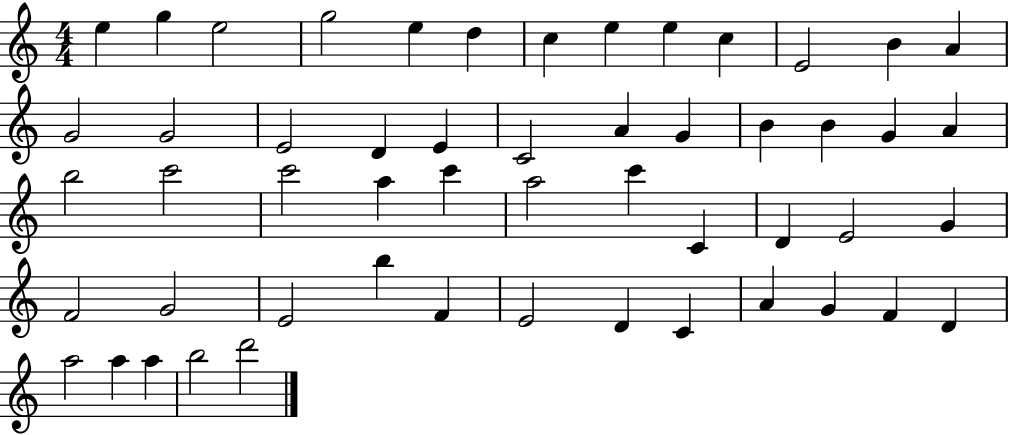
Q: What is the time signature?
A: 4/4